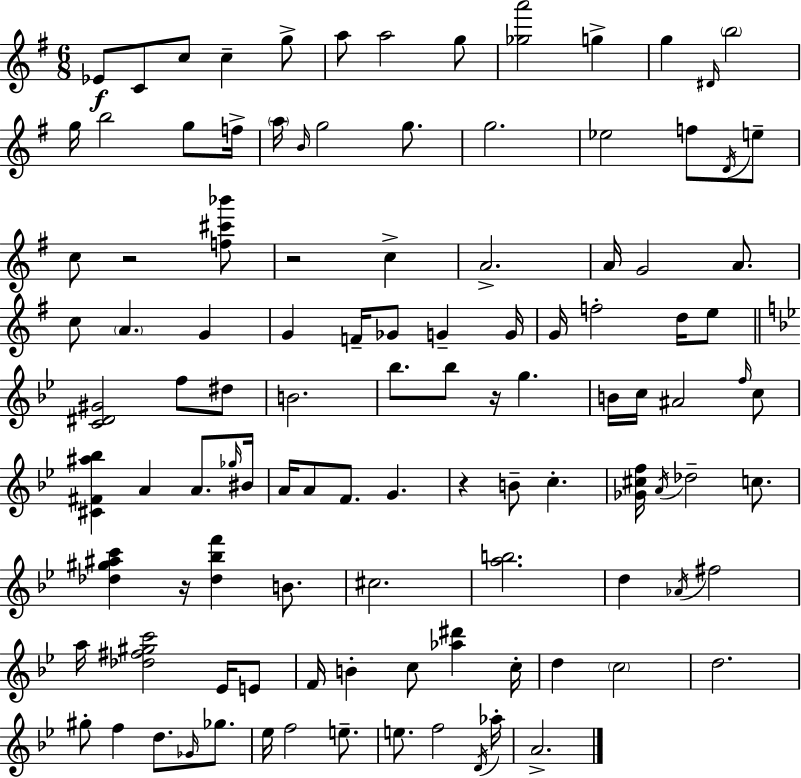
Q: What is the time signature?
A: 6/8